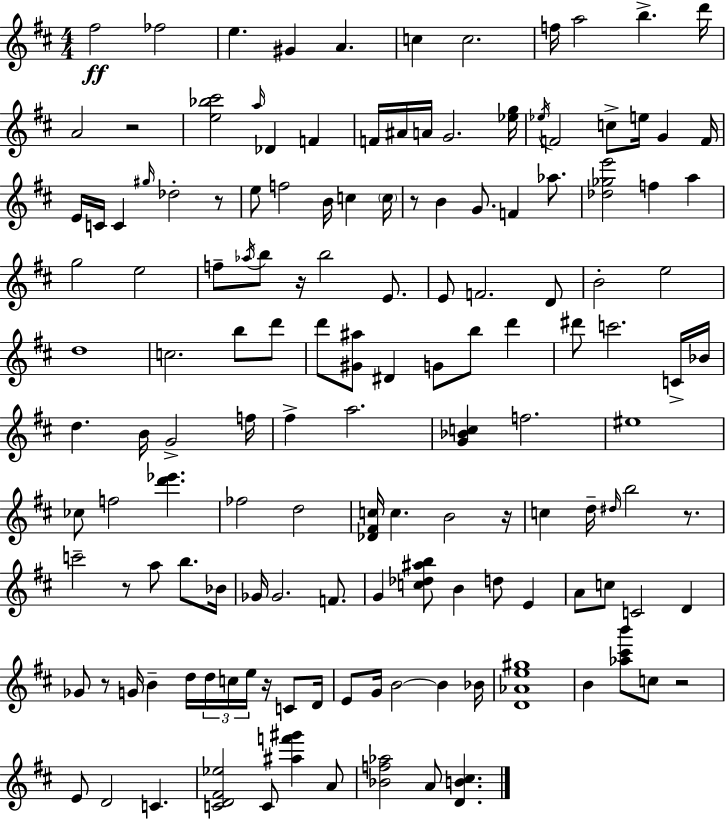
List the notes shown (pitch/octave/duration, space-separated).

F#5/h Fb5/h E5/q. G#4/q A4/q. C5/q C5/h. F5/s A5/h B5/q. D6/s A4/h R/h [E5,Bb5,C#6]/h {A5/s} Db4/q F4/q F4/s A#4/s A4/s G4/h. [Eb5,G5]/s {Eb5/s} F4/h C5/e E5/s G4/q F4/s E4/s C4/s C4/q {G#5/s} Db5/h R/e E5/e F5/h B4/s C5/q C5/s R/e B4/q G4/e. F4/q Ab5/e. [Db5,Gb5,E6]/h F5/q A5/q G5/h E5/h F5/e {Ab5/s} B5/e R/s B5/h E4/e. E4/e F4/h. D4/e B4/h E5/h D5/w C5/h. B5/e D6/e D6/e [G#4,A#5]/e D#4/q G4/e B5/e D6/q D#6/e C6/h. C4/s Bb4/s D5/q. B4/s G4/h F5/s F#5/q A5/h. [G4,Bb4,C5]/q F5/h. E#5/w Cb5/e F5/h [D6,Eb6]/q. Fb5/h D5/h [Db4,F#4,C5]/s C5/q. B4/h R/s C5/q D5/s {D#5/s} B5/h R/e. C6/h R/e A5/e B5/e. Bb4/s Gb4/s Gb4/h. F4/e. G4/q [C5,Db5,A#5,B5]/e B4/q D5/e E4/q A4/e C5/e C4/h D4/q Gb4/e R/e G4/s B4/q D5/s 3(D5/s C5/s E5/s) R/s C4/e D4/s E4/e G4/s B4/h B4/q Bb4/s [D4,Ab4,E5,G#5]/w B4/q [Ab5,C#6,B6]/e C5/e R/h E4/e D4/h C4/q. [C4,D4,F#4,Eb5]/h C4/e [A#5,F6,G#6]/q A4/e [Bb4,F5,Ab5]/h A4/e [D4,B4,C#5]/q.